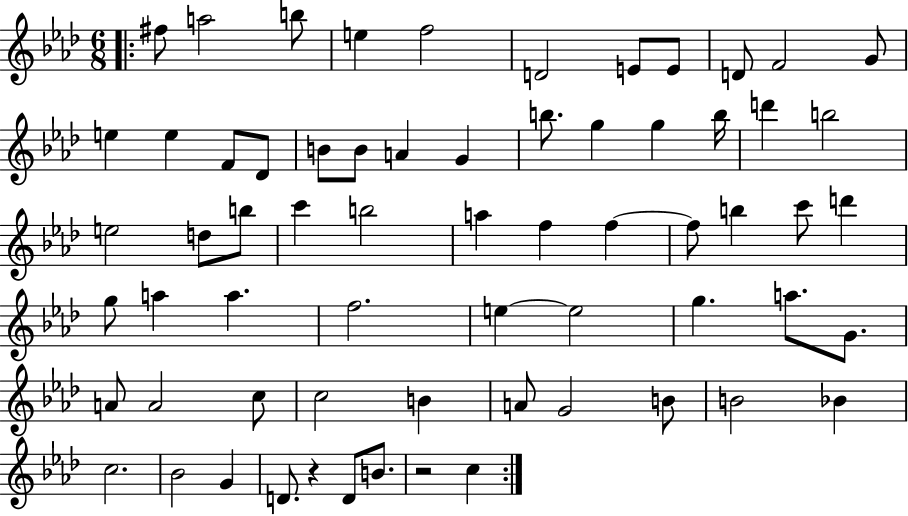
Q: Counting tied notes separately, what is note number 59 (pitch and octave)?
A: G4